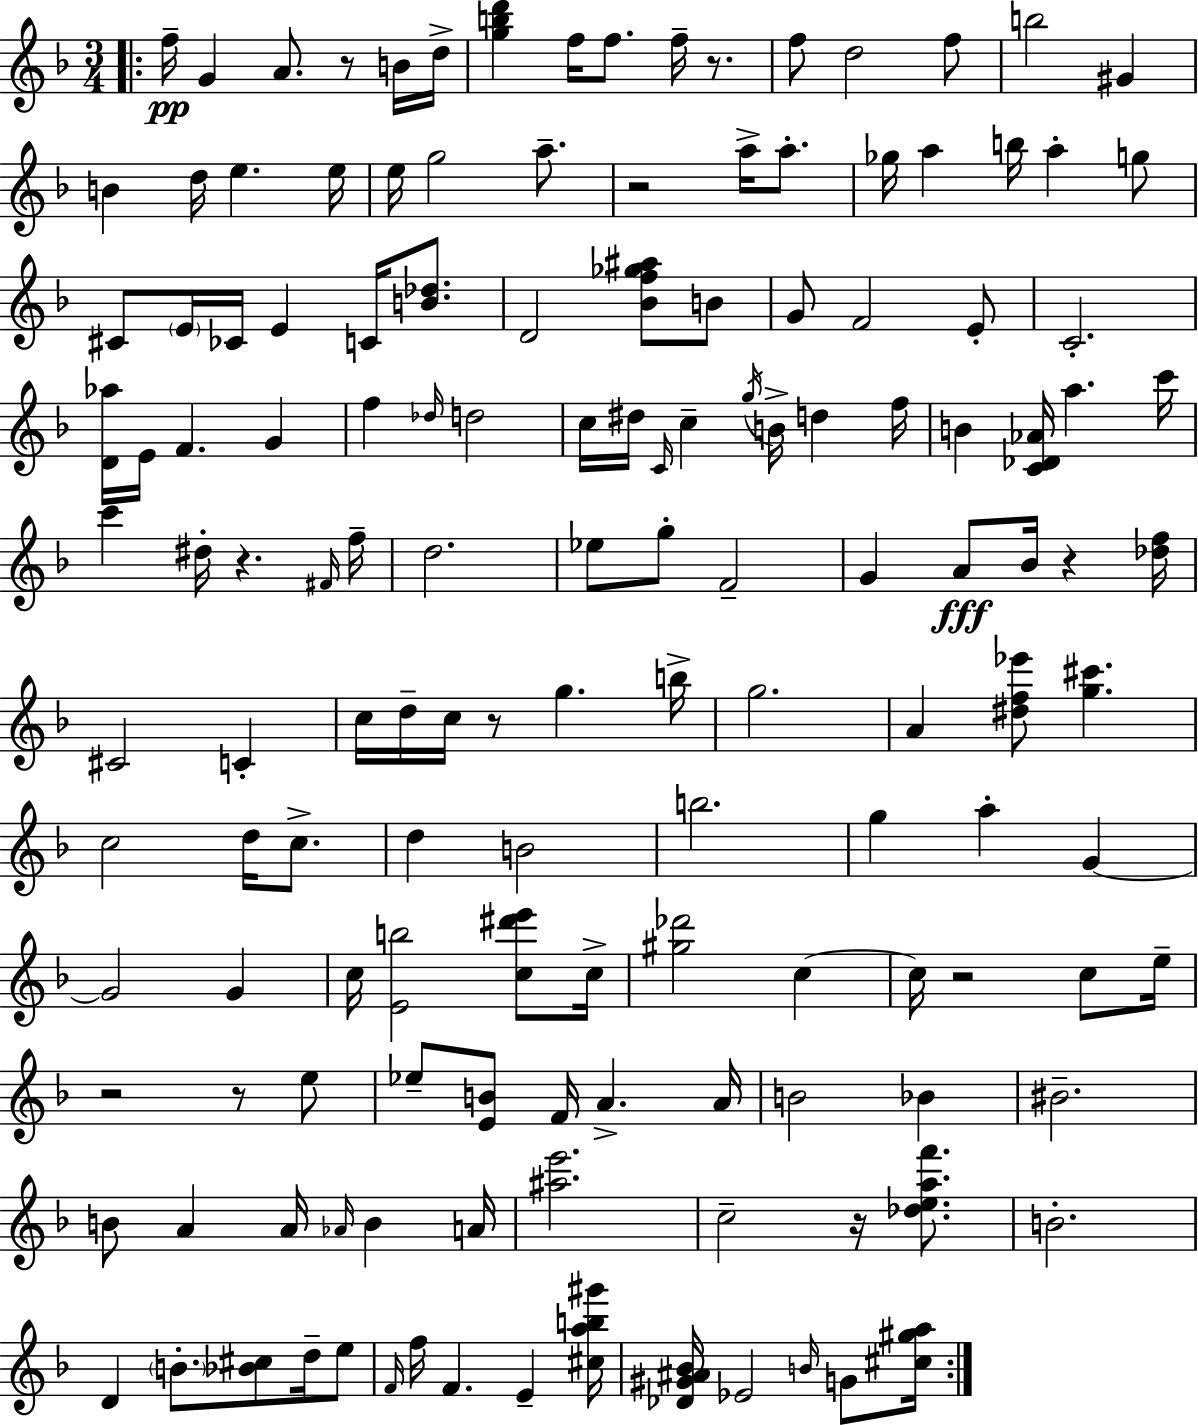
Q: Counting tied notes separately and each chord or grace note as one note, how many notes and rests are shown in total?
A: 147